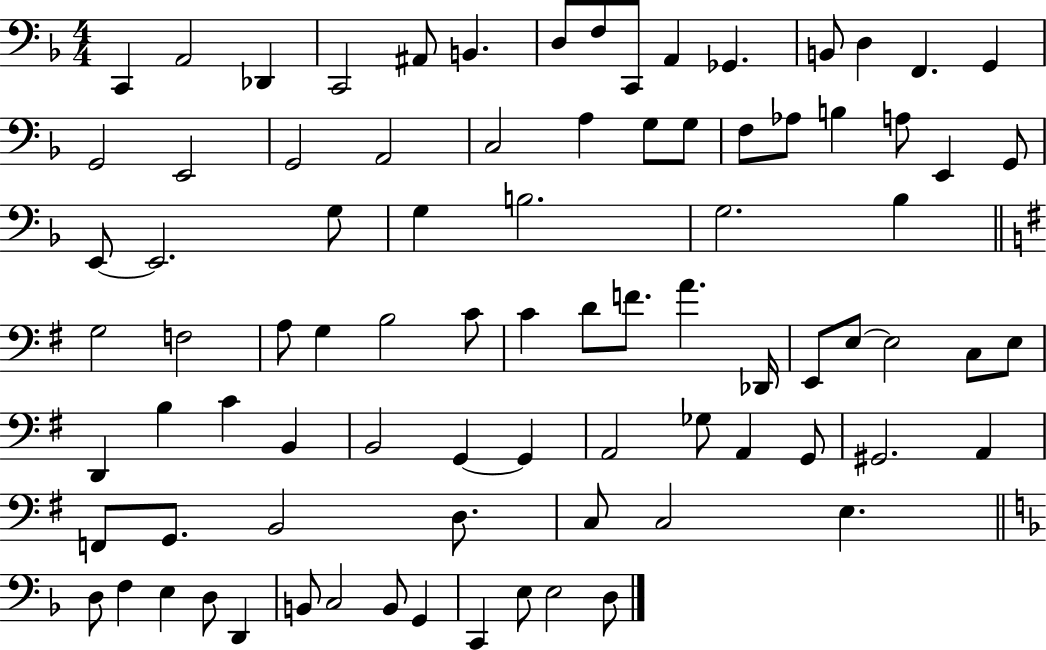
X:1
T:
M:4/4
L:1/8
K:F clef=bass
C,,2 A,,4 _D,,2 | C,,4 ^A,, =B,,3 | D, F, C,, A,,2 _G,,3 | =B,, D,2 F,,3 G,,2 |
G,,4 E,,4 | G,,4 A,,4 | C,4 A,2 G, G, | F, _A, =B,2 =A, E,,2 G,, |
E,,- E,,6 G, | G,2 =B,6 | G,6 B,2 ||
K:Em clef=bass
G,4 =F,4 | A, G,2 B,4 C | C2 D =F3/2 A3 _D,,/2 | E,, E,- E,4 C, E, |
D,,2 B,2 C2 B,,2 | B,,4 G,,2- G,,2 | A,,4 _G, A,,2 =G,, | ^G,,6 A,,2 |
=F,, G,,3/2 B,,4 D,3/2 | C, C,4 E,3 ||
K:Dm clef=bass
D, F,2 E,2 D, D,,2 | =B,, C,4 =B,, G,,2 | C,,2 E, E,4 D, |]